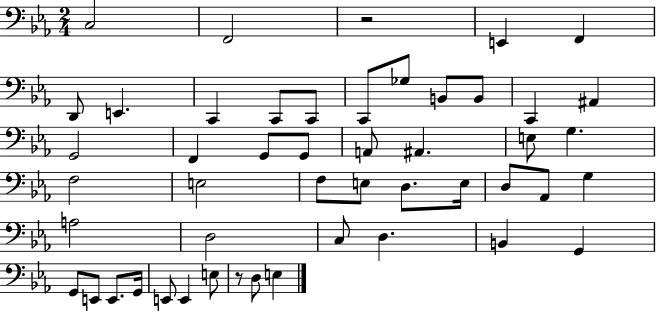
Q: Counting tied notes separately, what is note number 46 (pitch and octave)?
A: D3